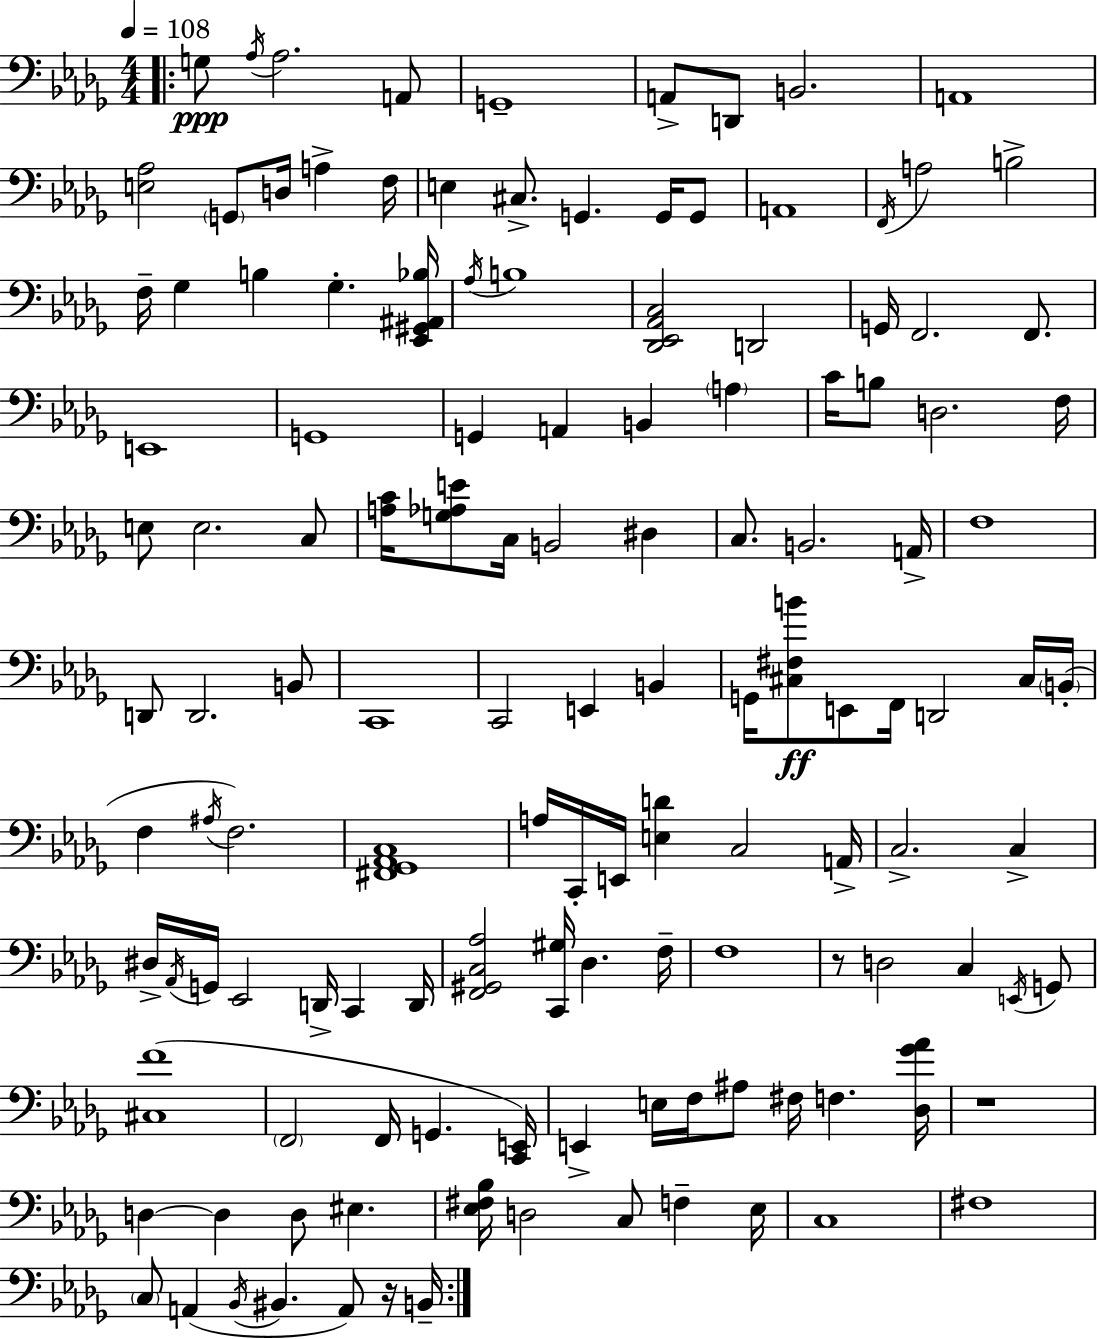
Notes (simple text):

G3/e {Ab3/s} Ab3/h. A2/e G2/w A2/e D2/e B2/h. A2/w [E3,Ab3]/h G2/e D3/s A3/q F3/s E3/q C#3/e. G2/q. G2/s G2/e A2/w {F2/s} A3/h B3/h F3/s Gb3/q B3/q Gb3/q. [Eb2,G#2,A#2,Bb3]/s {Ab3/s} B3/w [Db2,Eb2,Ab2,C3]/h D2/h G2/s F2/h. F2/e. E2/w G2/w G2/q A2/q B2/q A3/q C4/s B3/e D3/h. F3/s E3/e E3/h. C3/e [A3,C4]/s [G3,Ab3,E4]/e C3/s B2/h D#3/q C3/e. B2/h. A2/s F3/w D2/e D2/h. B2/e C2/w C2/h E2/q B2/q G2/s [C#3,F#3,B4]/e E2/e F2/s D2/h C#3/s B2/s F3/q {A#3/s} F3/h. [F#2,Gb2,Ab2,C3]/w A3/s C2/s E2/s [E3,D4]/q C3/h A2/s C3/h. C3/q D#3/s {Ab2/s} G2/s Eb2/h D2/s C2/q D2/s [F2,G#2,C3,Ab3]/h [C2,G#3]/s Db3/q. F3/s F3/w R/e D3/h C3/q {E2/s} G2/e [C#3,F4]/w F2/h F2/s G2/q. [C2,E2]/s E2/q E3/s F3/s A#3/e F#3/s F3/q. [Db3,Gb4,Ab4]/s R/w D3/q D3/q D3/e E#3/q. [Eb3,F#3,Bb3]/s D3/h C3/e F3/q Eb3/s C3/w F#3/w C3/e A2/q {Bb2/s} B#2/q. A2/e R/s B2/s